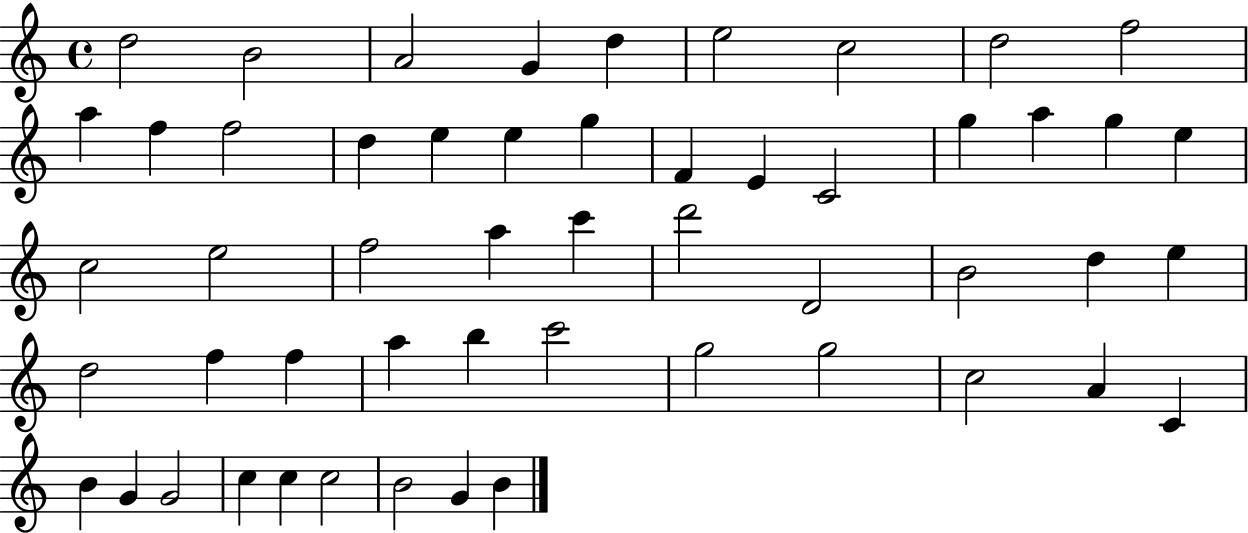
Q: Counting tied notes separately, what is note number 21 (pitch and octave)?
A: A5